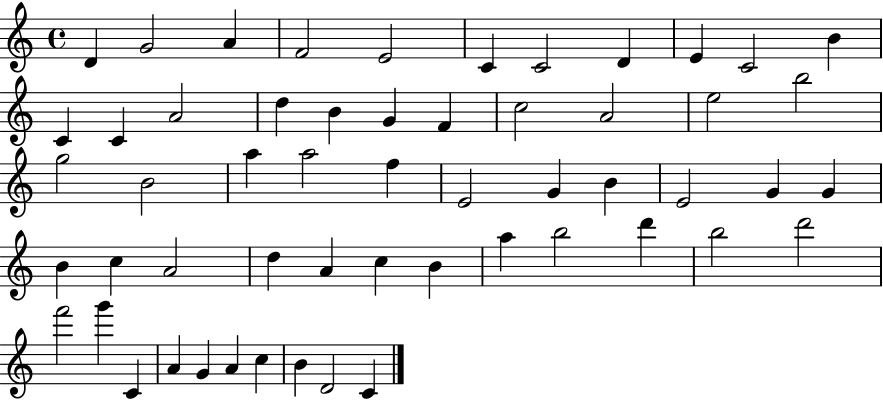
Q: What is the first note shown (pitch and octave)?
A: D4